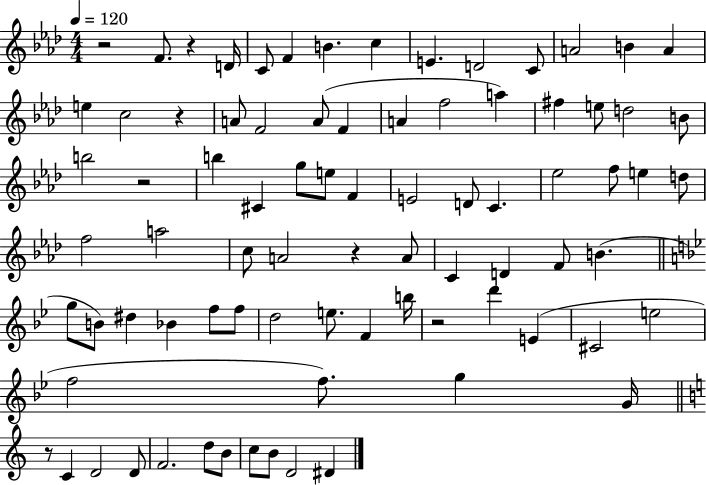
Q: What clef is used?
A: treble